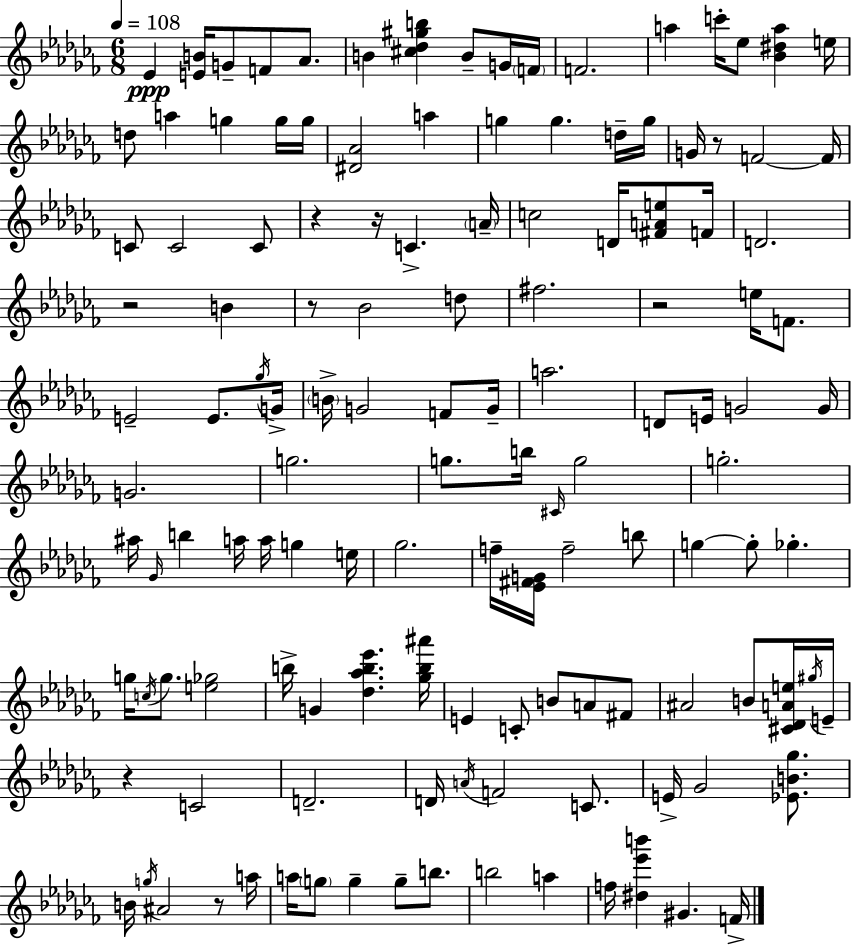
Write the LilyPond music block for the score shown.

{
  \clef treble
  \numericTimeSignature
  \time 6/8
  \key aes \minor
  \tempo 4 = 108
  ees'4\ppp <e' b'>16 g'8-- f'8 aes'8. | b'4 <cis'' des'' gis'' b''>4 b'8-- g'16 \parenthesize f'16 | f'2. | a''4 c'''16-. ees''8 <bes' dis'' a''>4 e''16 | \break d''8 a''4 g''4 g''16 g''16 | <dis' aes'>2 a''4 | g''4 g''4. d''16-- g''16 | g'16 r8 f'2~ f'16 | \break c'8 c'2 c'8 | r4 r16 c'4.-> \parenthesize a'16-- | c''2 d'16 <fis' a' e''>8 f'16 | d'2. | \break r2 b'4 | r8 bes'2 d''8 | fis''2. | r2 e''16 f'8. | \break e'2-- e'8. \acciaccatura { ges''16 } g'16-> | \parenthesize b'16-> g'2 f'8 g'16-- | a''2. | d'8 e'16 g'2 g'16 | \break g'2. | g''2. | g''8. b''16 \grace { cis'16 } g''2 | g''2.-. | \break ais''16 \grace { ges'16 } b''4 a''16 a''16 g''4 e''16 | ges''2. | f''16-- <ees' fis' g'>16 f''2-- b''8 | g''4~ g''8-. ges''4.-. | \break g''16 \acciaccatura { c''16 } g''8. <e'' ges''>2 | b''16-> g'4 <des'' aes'' b'' ees'''>4. <ges'' b'' ais'''>16 | e'4 c'8-. b'8 a'8 fis'8 | ais'2 b'8 <cis' des' a' e''>16 \acciaccatura { gis''16 } e'16-- | \break r4 c'2 | d'2.-- | d'16 \acciaccatura { a'16 } f'2 c'8. | e'16-> ges'2 <ees' b' ges''>8. | \break b'16 \acciaccatura { g''16 } ais'2 r8 a''16 | a''16 \parenthesize g''8 g''4-- g''8-- b''8. | b''2 a''4 | f''16 <dis'' ees''' b'''>4 gis'4. f'16-> | \break \bar "|."
}